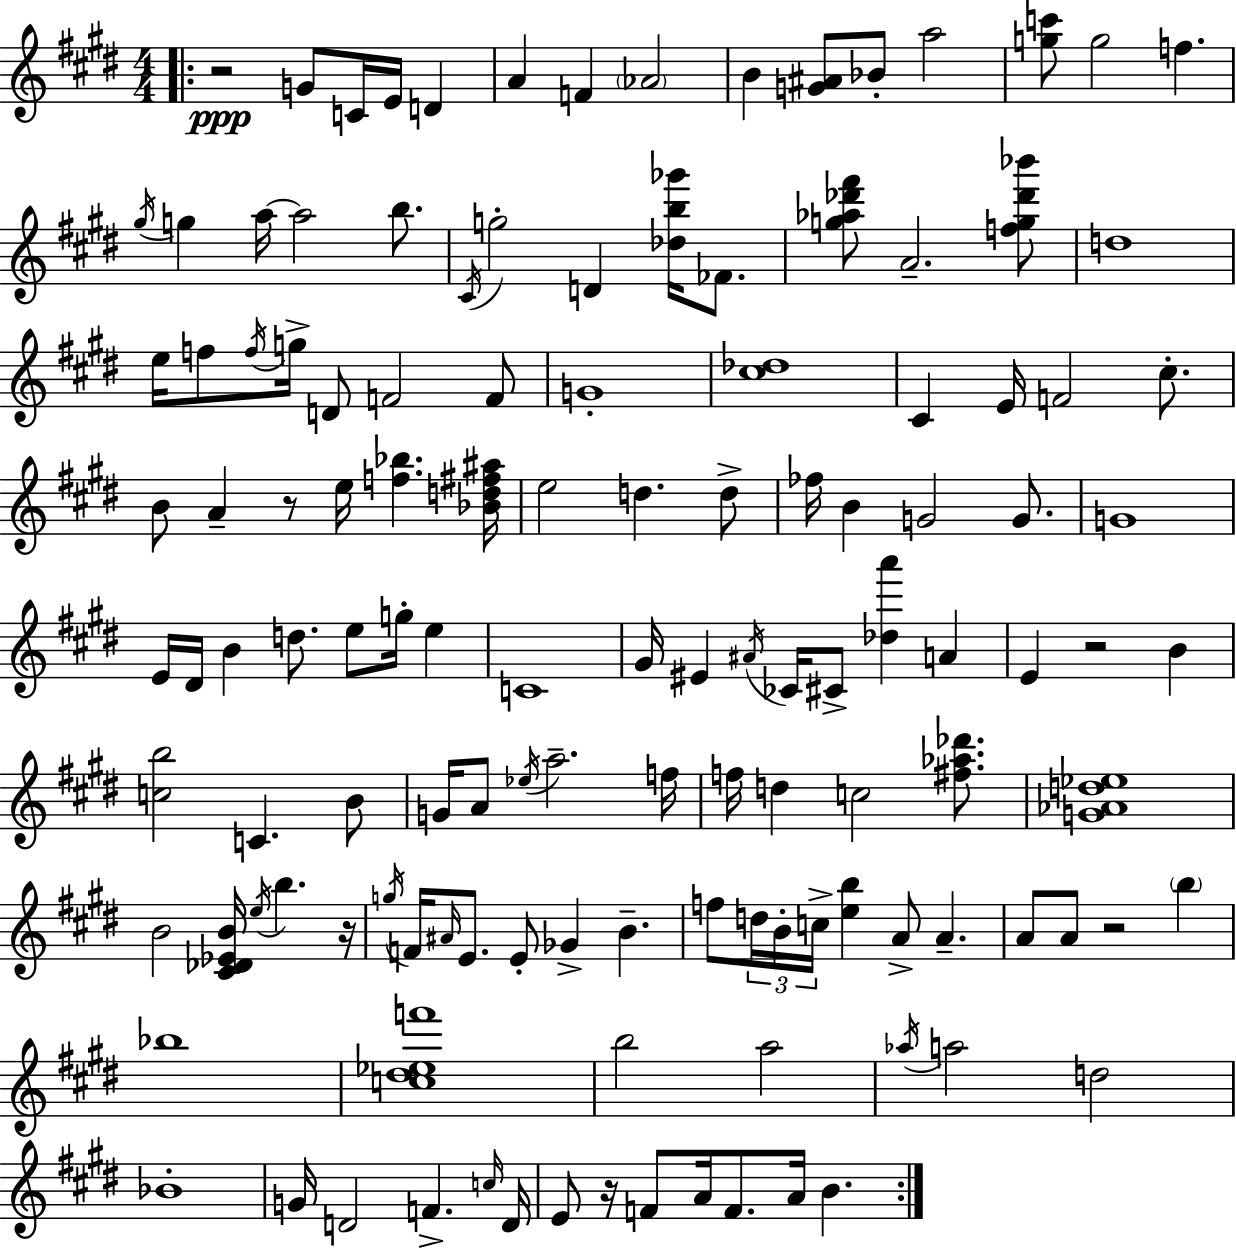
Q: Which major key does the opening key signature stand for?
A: E major